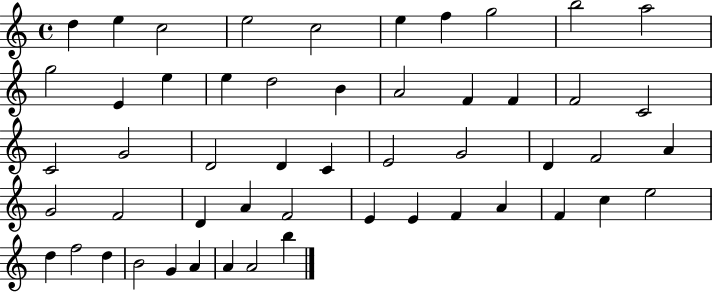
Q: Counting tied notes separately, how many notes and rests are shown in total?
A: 52